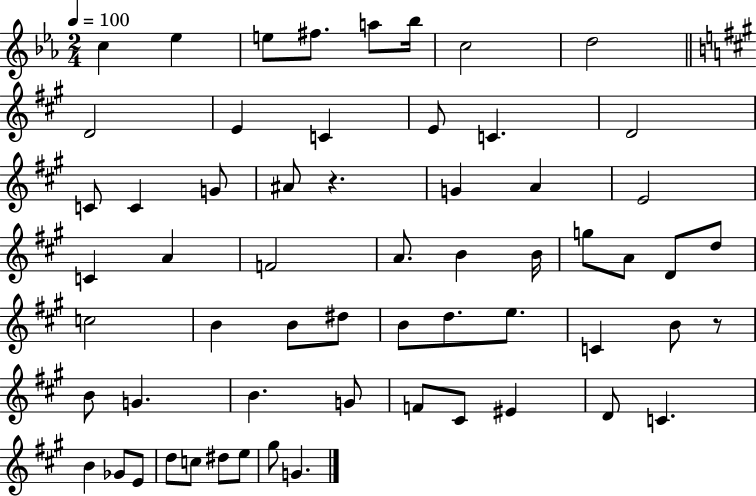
C5/q Eb5/q E5/e F#5/e. A5/e Bb5/s C5/h D5/h D4/h E4/q C4/q E4/e C4/q. D4/h C4/e C4/q G4/e A#4/e R/q. G4/q A4/q E4/h C4/q A4/q F4/h A4/e. B4/q B4/s G5/e A4/e D4/e D5/e C5/h B4/q B4/e D#5/e B4/e D5/e. E5/e. C4/q B4/e R/e B4/e G4/q. B4/q. G4/e F4/e C#4/e E#4/q D4/e C4/q. B4/q Gb4/e E4/e D5/e C5/e D#5/e E5/e G#5/e G4/q.